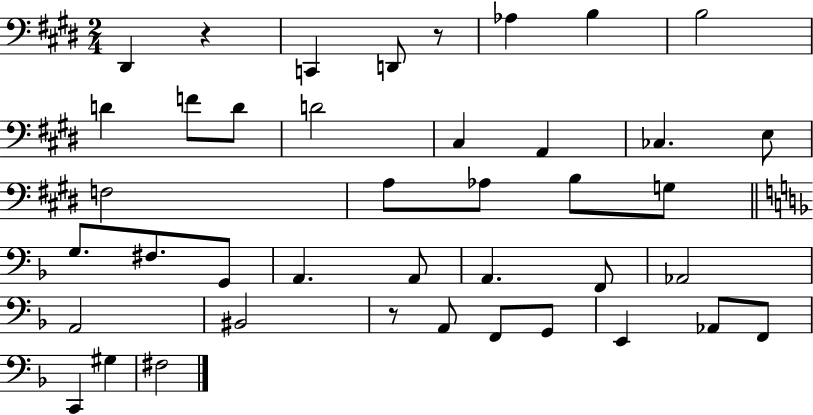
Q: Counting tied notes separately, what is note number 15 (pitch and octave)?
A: F3